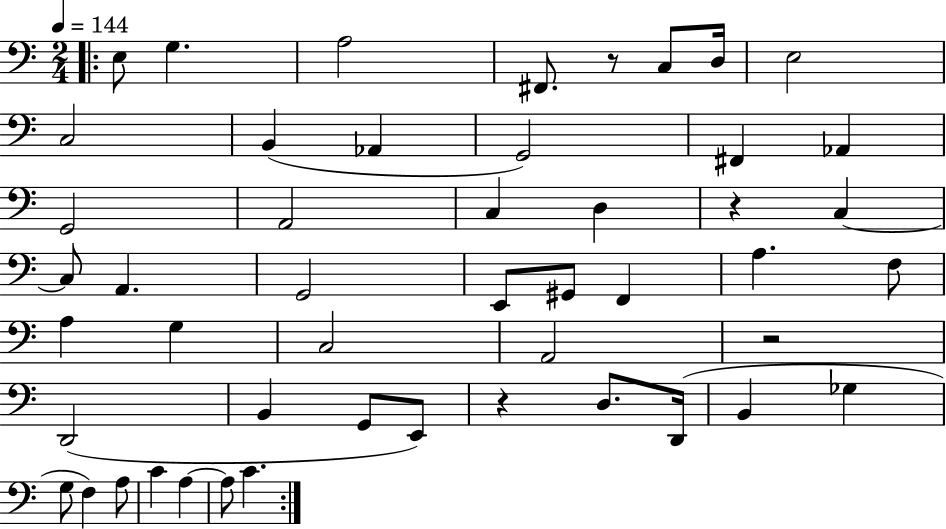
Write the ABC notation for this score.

X:1
T:
M:2/4
L:1/8
Q:1/4=144
K:C clef=bass
|: E, G,3 | A,4 | ^F,,3/2 z C, D,/2 | E,4 |
C,4 | (B,,2 _A,,2 | G,,4) | ^F,,2 _A,,2 |
G,,4 | A,,4 | C,2 D,2 | z2 C,2- |
C, A,,3 | G,,4 | E,, ^G,, F,,2 | A,3 F, |
A,2 G,2 | C,4 | A,,4 | z4 |
(D,,4 | B,,2 G,, E,,) | z2 D,3/2 (D,,/2 | B,,2 _G,2 |
G, F,2) A, | C2 A,2- | A, C3 :|